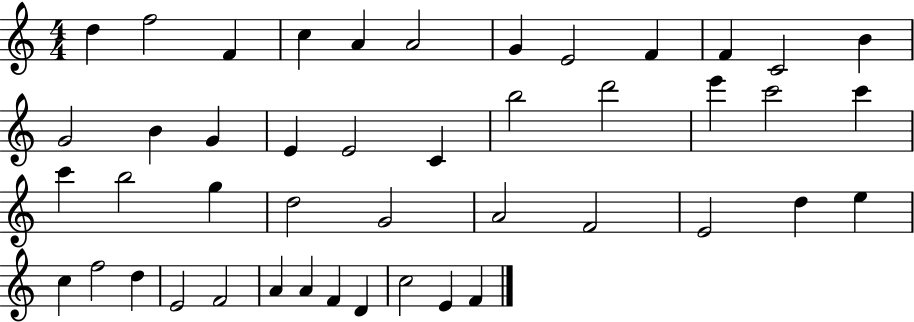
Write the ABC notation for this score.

X:1
T:
M:4/4
L:1/8
K:C
d2 f4 F2 | c2 A2 A4 | G2 E4 F2 | F2 C4 B2 |
G4 B2 G2 | E2 E4 C2 | b4 d'4 | e'2 c'4 c'2 |
c'2 b4 g2 | d4 G4 | A4 F4 | E4 d2 e2 |
c2 f4 d2 | E4 F4 | A2 A2 F2 D2 | c4 E2 F2 |]